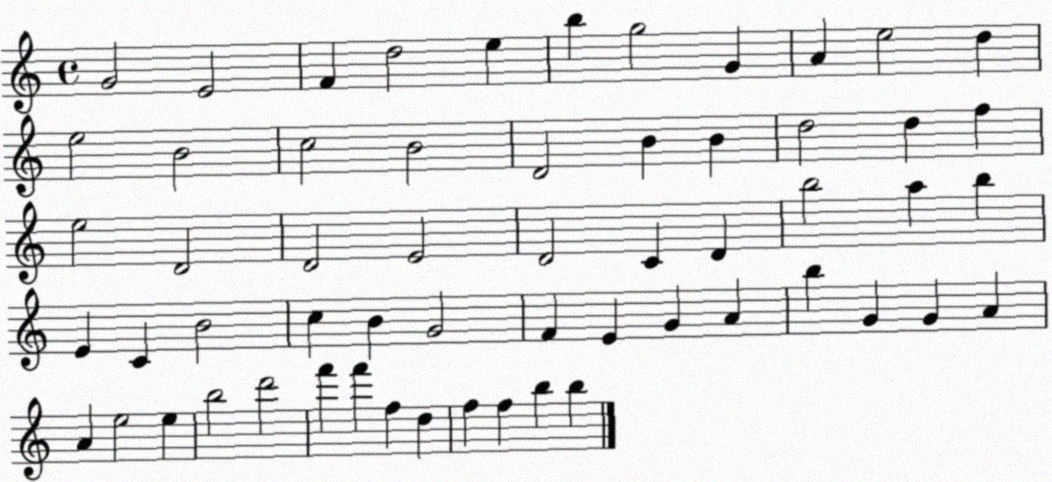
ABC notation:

X:1
T:
M:C
L:1/8
K:C
G4 E4 | F2 d4 e2 | b2 g4 G2 | A2 e4 d2 |
e4 B4 | c4 B4 | D4 B2 B2 | d4 d2 f2 |
e4 D4 | D4 E4 | D4 C2 D2 | b4 a2 b2 |
E2 C2 B4 | c2 B2 G4 | F2 E2 G2 A2 | b2 G2 G2 A2 |
A2 e4 e2 | b4 d'4 | f'2 f'2 f2 d2 | f2 f2 b2 b2 |]